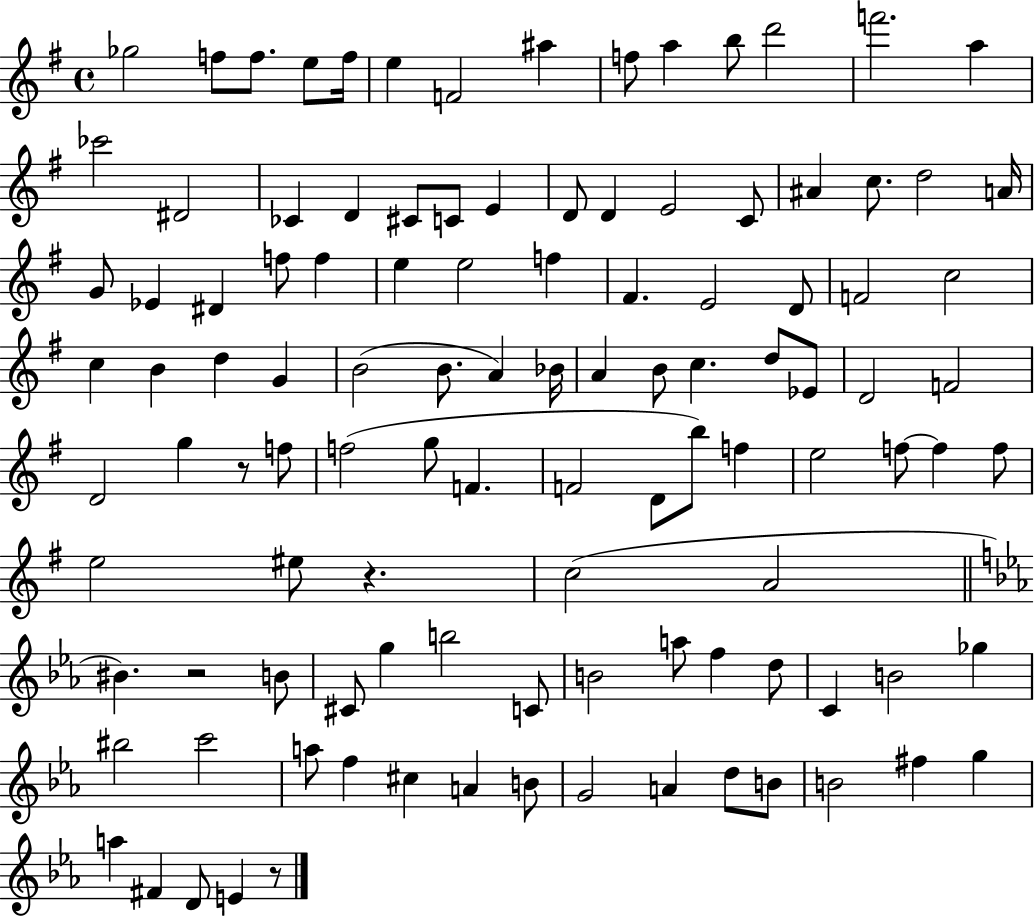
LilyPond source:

{
  \clef treble
  \time 4/4
  \defaultTimeSignature
  \key g \major
  ges''2 f''8 f''8. e''8 f''16 | e''4 f'2 ais''4 | f''8 a''4 b''8 d'''2 | f'''2. a''4 | \break ces'''2 dis'2 | ces'4 d'4 cis'8 c'8 e'4 | d'8 d'4 e'2 c'8 | ais'4 c''8. d''2 a'16 | \break g'8 ees'4 dis'4 f''8 f''4 | e''4 e''2 f''4 | fis'4. e'2 d'8 | f'2 c''2 | \break c''4 b'4 d''4 g'4 | b'2( b'8. a'4) bes'16 | a'4 b'8 c''4. d''8 ees'8 | d'2 f'2 | \break d'2 g''4 r8 f''8 | f''2( g''8 f'4. | f'2 d'8 b''8) f''4 | e''2 f''8~ f''4 f''8 | \break e''2 eis''8 r4. | c''2( a'2 | \bar "||" \break \key ees \major bis'4.) r2 b'8 | cis'8 g''4 b''2 c'8 | b'2 a''8 f''4 d''8 | c'4 b'2 ges''4 | \break bis''2 c'''2 | a''8 f''4 cis''4 a'4 b'8 | g'2 a'4 d''8 b'8 | b'2 fis''4 g''4 | \break a''4 fis'4 d'8 e'4 r8 | \bar "|."
}